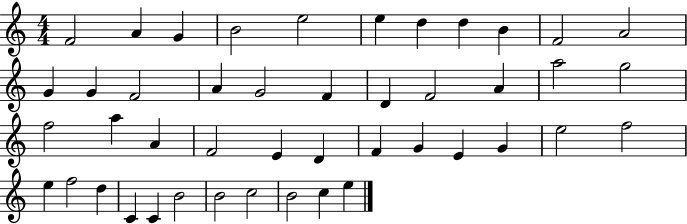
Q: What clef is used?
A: treble